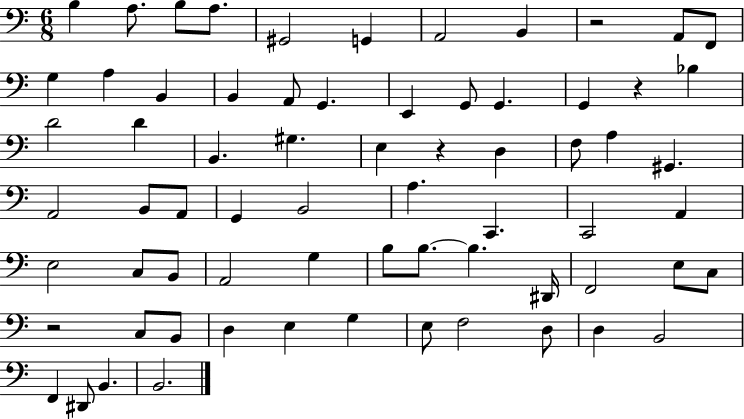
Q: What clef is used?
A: bass